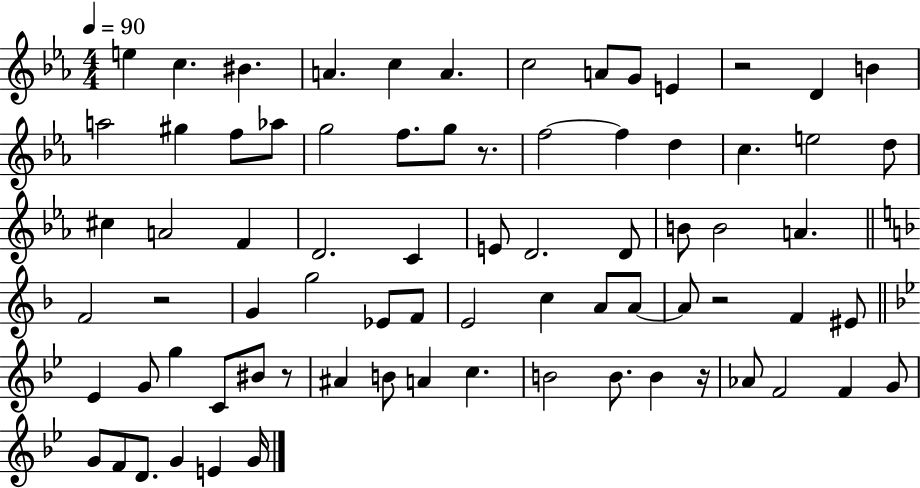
X:1
T:
M:4/4
L:1/8
Q:1/4=90
K:Eb
=e2 c3 ^B3 | =A3 c2 =A3 | c4 =A G =E2 | z4 D2 =B2 |
=a4 ^g2 f _a | g4 f3/2 g z3/2 | f4- f2 d2 | c3 =e4 d |
^c2 =A4 F2 | D6 C2 | =E D6 D | =B =B4 =A3 ||
K:F
F4 z4 | G2 g4 _E F | E4 c2 A A- | A z4 F2 ^E ||
K:Bb
E2 G g2 C ^B z | ^A2 =B =A2 c3 | =B4 =B3/2 =B2 z/2 | _A F4 F2 G |
G F D3/2 G2 =E2 G/2 |]